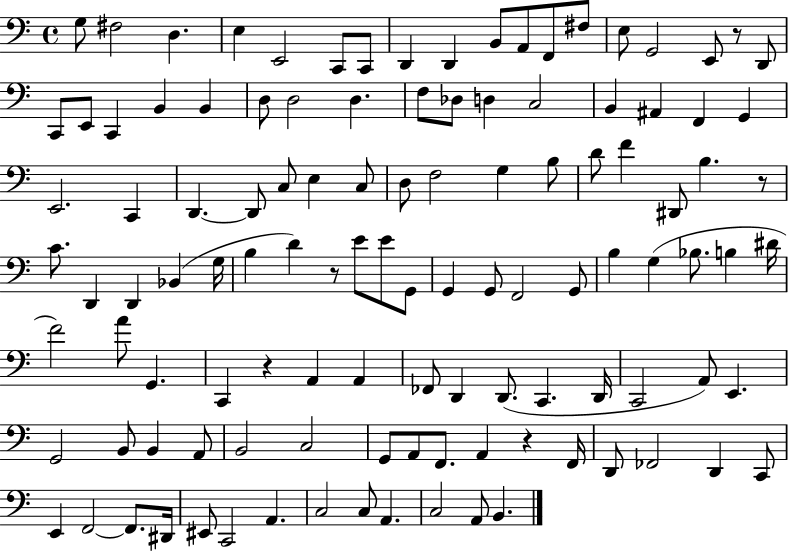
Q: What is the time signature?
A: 4/4